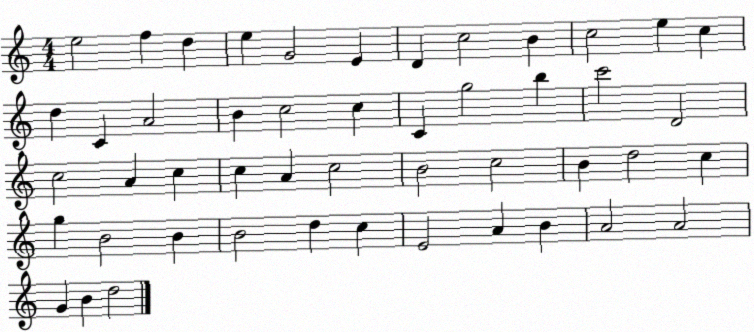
X:1
T:
M:4/4
L:1/8
K:C
e4 f2 d2 | e2 G4 E2 | D2 c4 B2 | c4 e2 c2 |
d2 C2 A4 | B2 c4 c2 | C2 g4 b2 | c'4 D4 |
c4 A2 c2 | c2 A2 c4 | B4 c4 | B2 d4 c2 |
g2 B4 B2 | B4 d2 c2 | E4 A2 B2 | A4 A4 |
G2 B2 d4 |]